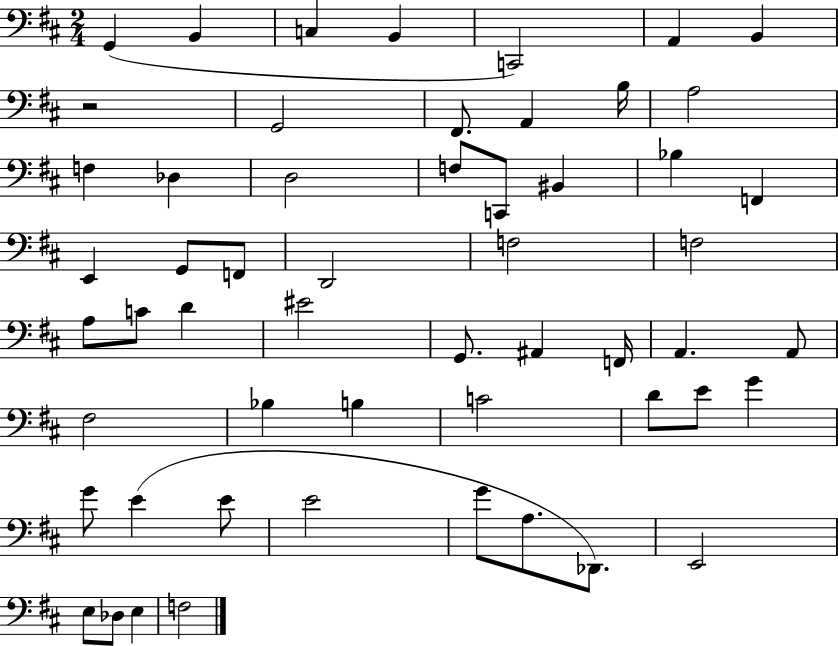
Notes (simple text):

G2/q B2/q C3/q B2/q C2/h A2/q B2/q R/h G2/h F#2/e. A2/q B3/s A3/h F3/q Db3/q D3/h F3/e C2/e B#2/q Bb3/q F2/q E2/q G2/e F2/e D2/h F3/h F3/h A3/e C4/e D4/q E#4/h G2/e. A#2/q F2/s A2/q. A2/e F#3/h Bb3/q B3/q C4/h D4/e E4/e G4/q G4/e E4/q E4/e E4/h G4/e A3/e. Db2/e. E2/h E3/e Db3/e E3/q F3/h